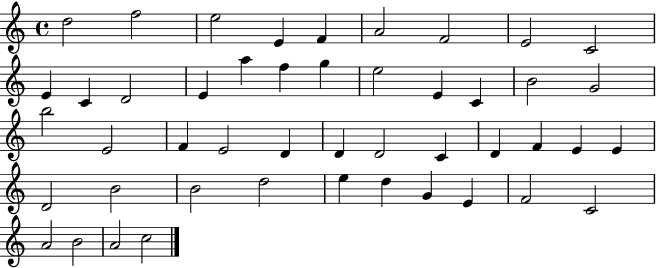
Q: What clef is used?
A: treble